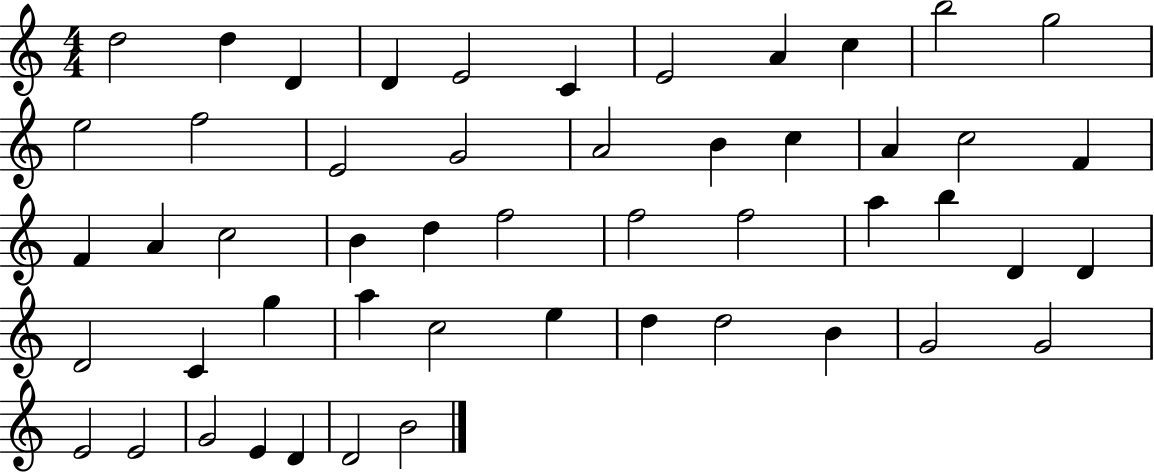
{
  \clef treble
  \numericTimeSignature
  \time 4/4
  \key c \major
  d''2 d''4 d'4 | d'4 e'2 c'4 | e'2 a'4 c''4 | b''2 g''2 | \break e''2 f''2 | e'2 g'2 | a'2 b'4 c''4 | a'4 c''2 f'4 | \break f'4 a'4 c''2 | b'4 d''4 f''2 | f''2 f''2 | a''4 b''4 d'4 d'4 | \break d'2 c'4 g''4 | a''4 c''2 e''4 | d''4 d''2 b'4 | g'2 g'2 | \break e'2 e'2 | g'2 e'4 d'4 | d'2 b'2 | \bar "|."
}